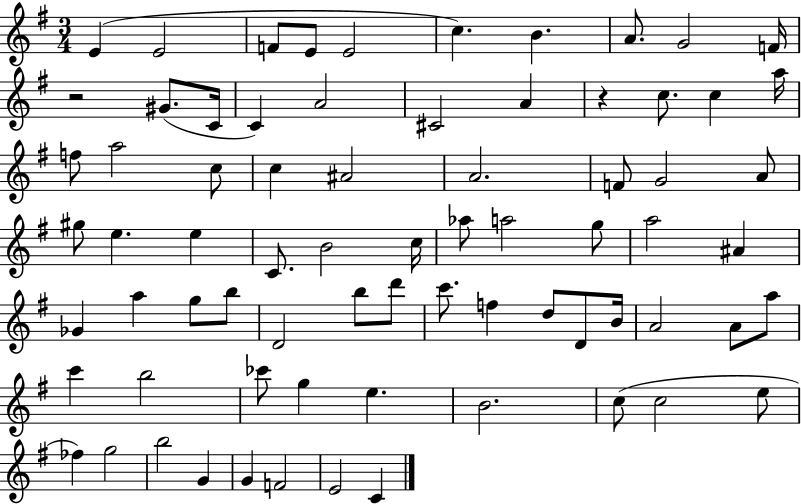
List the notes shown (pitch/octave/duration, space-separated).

E4/q E4/h F4/e E4/e E4/h C5/q. B4/q. A4/e. G4/h F4/s R/h G#4/e. C4/s C4/q A4/h C#4/h A4/q R/q C5/e. C5/q A5/s F5/e A5/h C5/e C5/q A#4/h A4/h. F4/e G4/h A4/e G#5/e E5/q. E5/q C4/e. B4/h C5/s Ab5/e A5/h G5/e A5/h A#4/q Gb4/q A5/q G5/e B5/e D4/h B5/e D6/e C6/e. F5/q D5/e D4/e B4/s A4/h A4/e A5/e C6/q B5/h Cb6/e G5/q E5/q. B4/h. C5/e C5/h E5/e Fb5/q G5/h B5/h G4/q G4/q F4/h E4/h C4/q